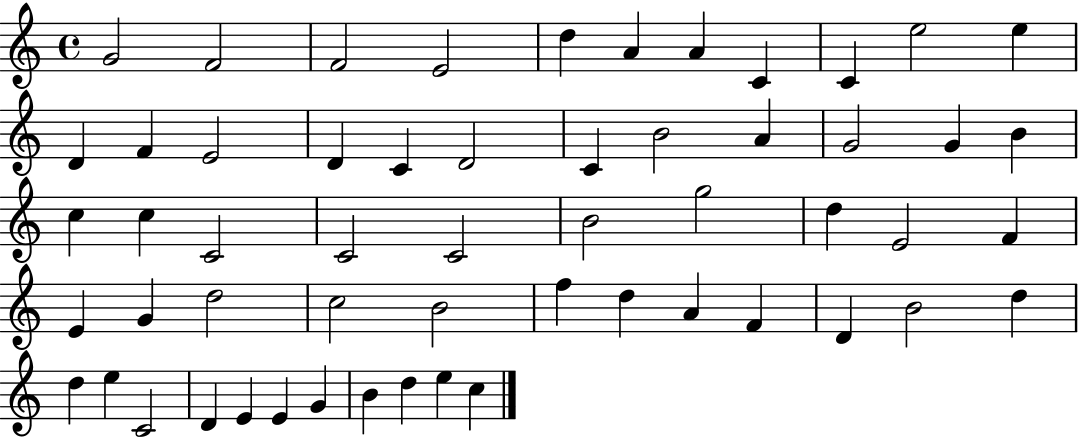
G4/h F4/h F4/h E4/h D5/q A4/q A4/q C4/q C4/q E5/h E5/q D4/q F4/q E4/h D4/q C4/q D4/h C4/q B4/h A4/q G4/h G4/q B4/q C5/q C5/q C4/h C4/h C4/h B4/h G5/h D5/q E4/h F4/q E4/q G4/q D5/h C5/h B4/h F5/q D5/q A4/q F4/q D4/q B4/h D5/q D5/q E5/q C4/h D4/q E4/q E4/q G4/q B4/q D5/q E5/q C5/q